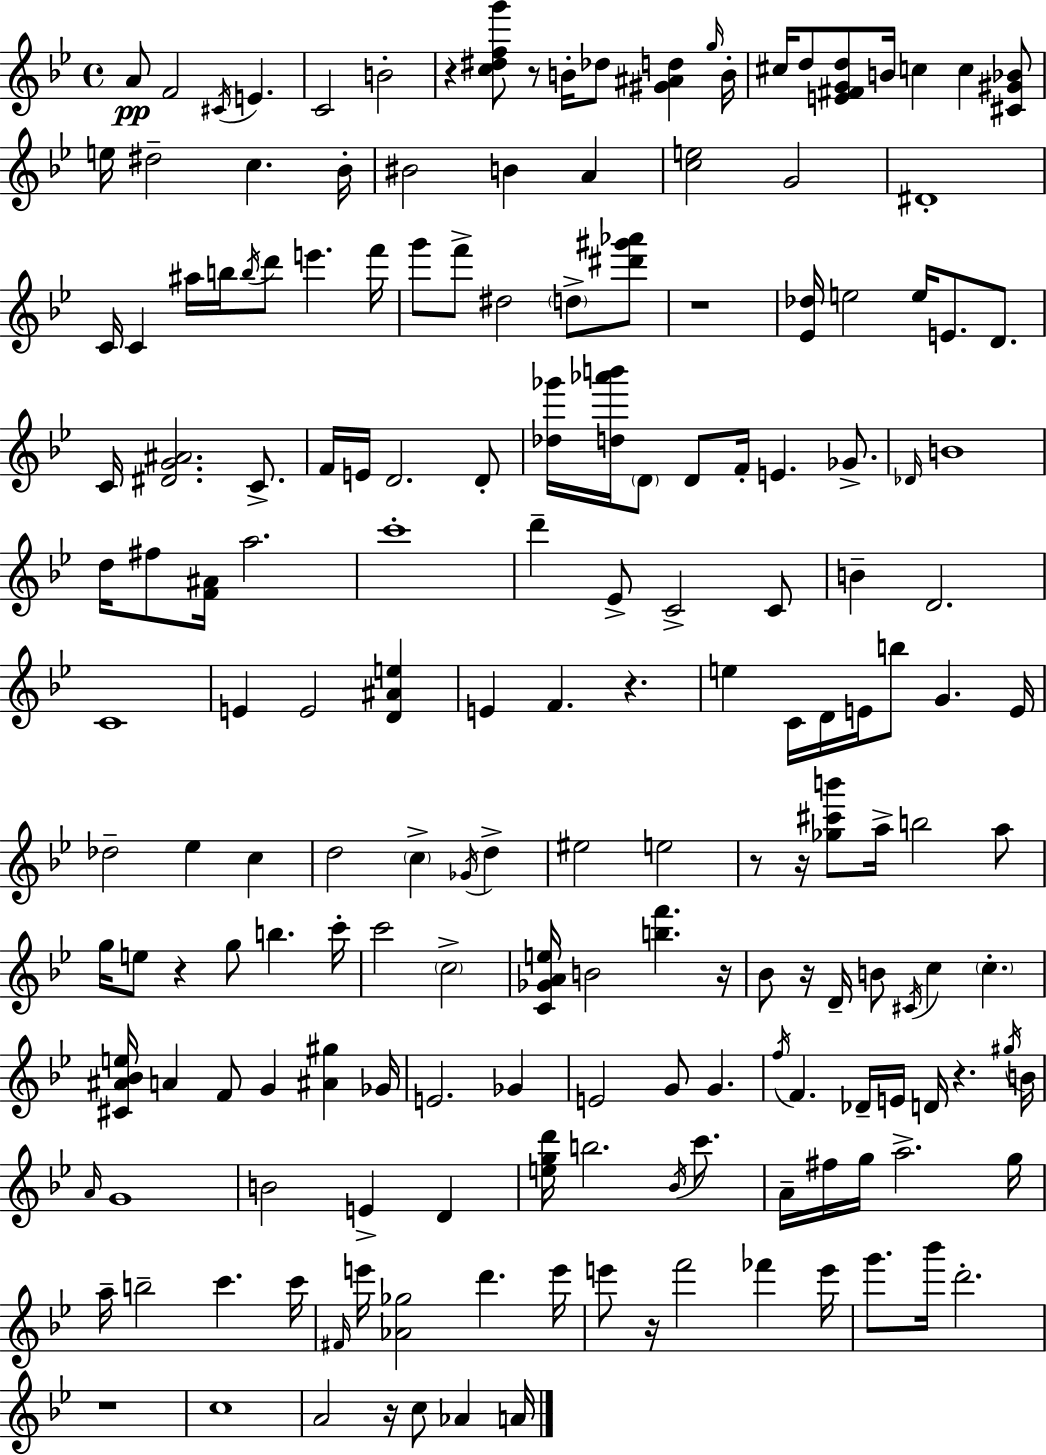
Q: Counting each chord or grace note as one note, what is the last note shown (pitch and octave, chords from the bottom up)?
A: A4